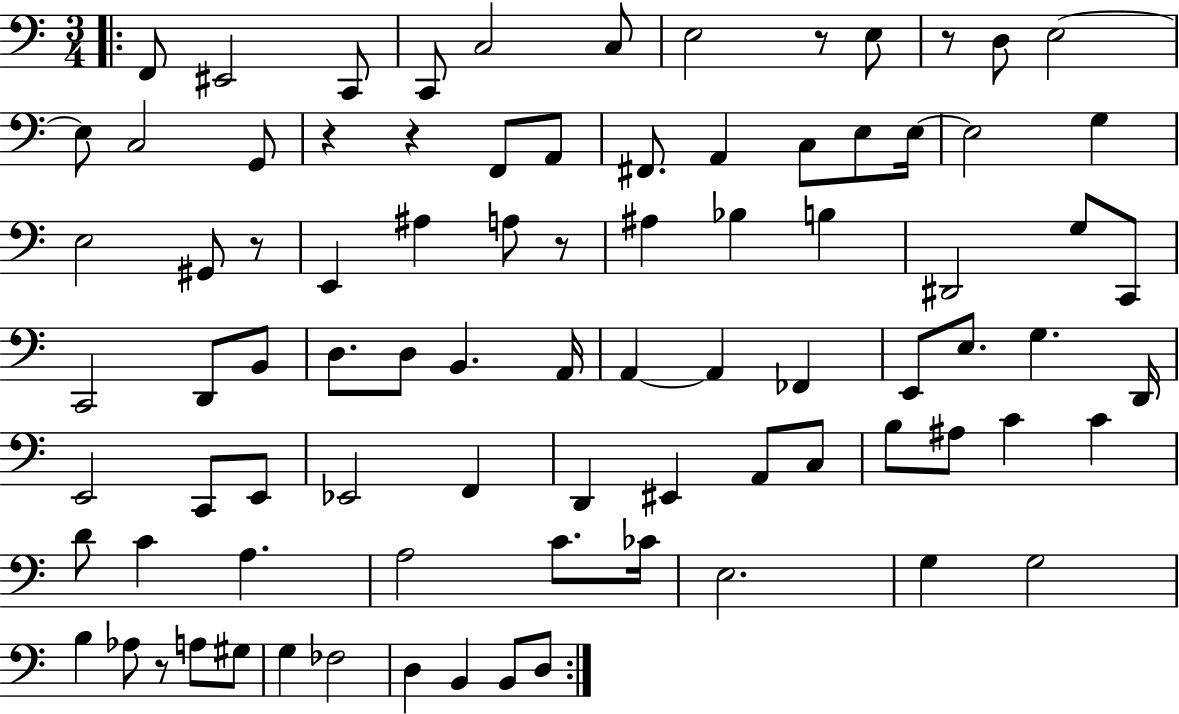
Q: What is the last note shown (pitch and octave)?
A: D3